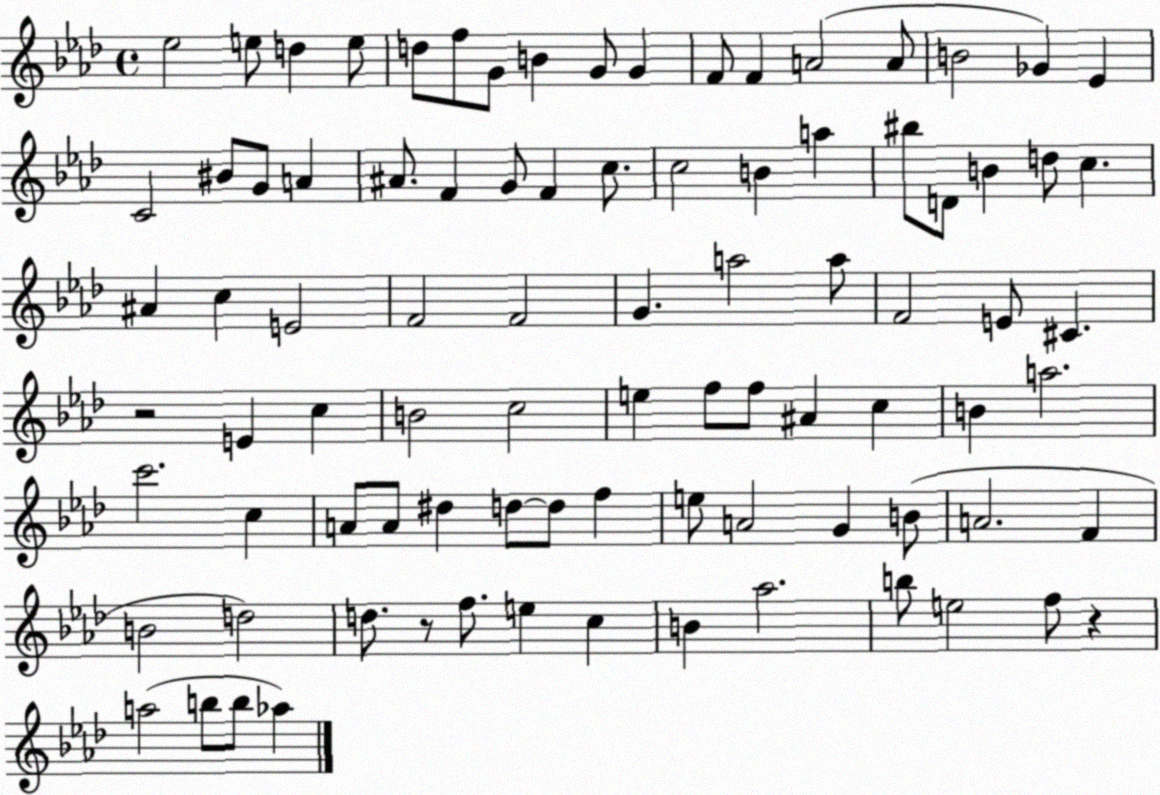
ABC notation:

X:1
T:
M:C
L:1/8
K:Ab
e4 =e =d2 =e | =d f G =B2 G G2 | F F2 (=A4 =A | =B4 _G2) E2 |
C4 ^B G =A2 | ^A3/2 F2 G F2 c3/2 | c4 =B2 =a2 | ^b =D =B2 =d c3 |
^A2 c2 =E4 | F4 F4 | G3 =a4 =a | F4 =E ^C3 |
z4 =E2 c2 | =B4 c4 | =e2 f f ^A2 c2 | =B2 =a6 |
c'6 c2 | =A =A ^d2 =d- =d f2 | =e =A4 G2 (=B | =A6 F2 |
=B4 =d4) | =d3/2 z f3/2 =e2 c2 | =B2 a6 | =b =e4 f z2 |
(=a4 =b =b _a2) |]